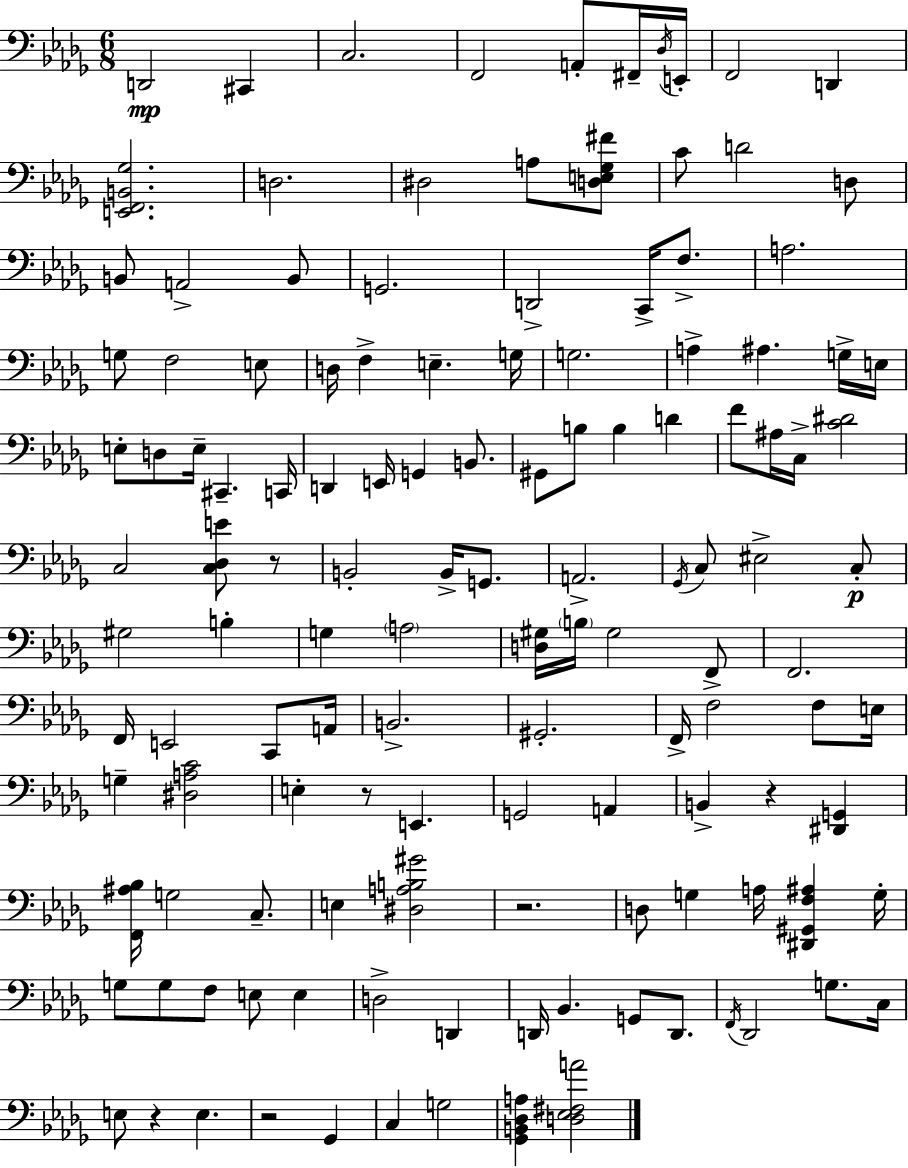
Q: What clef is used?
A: bass